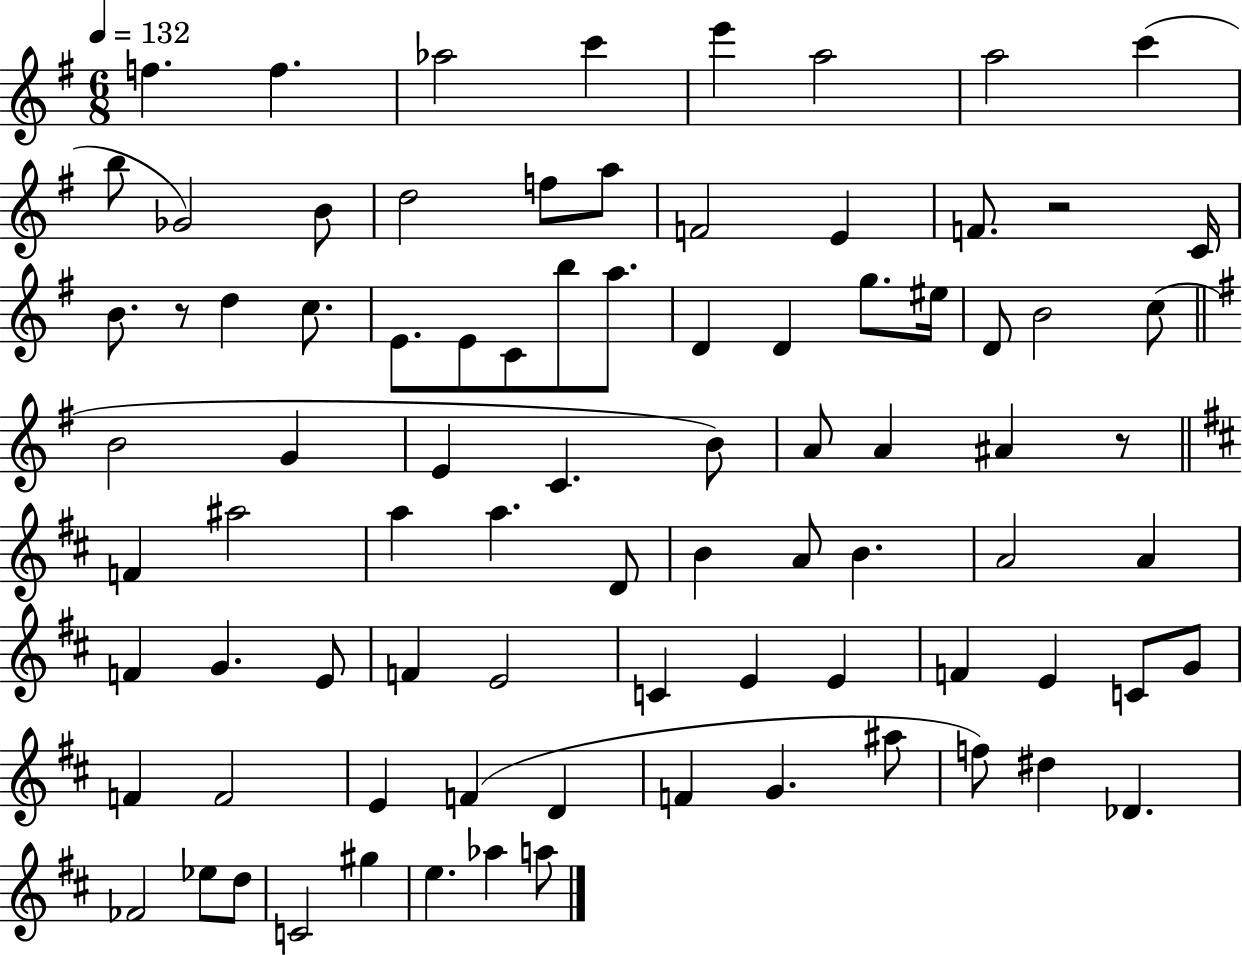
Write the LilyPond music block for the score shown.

{
  \clef treble
  \numericTimeSignature
  \time 6/8
  \key g \major
  \tempo 4 = 132
  f''4. f''4. | aes''2 c'''4 | e'''4 a''2 | a''2 c'''4( | \break b''8 ges'2) b'8 | d''2 f''8 a''8 | f'2 e'4 | f'8. r2 c'16 | \break b'8. r8 d''4 c''8. | e'8. e'8 c'8 b''8 a''8. | d'4 d'4 g''8. eis''16 | d'8 b'2 c''8( | \break \bar "||" \break \key g \major b'2 g'4 | e'4 c'4. b'8) | a'8 a'4 ais'4 r8 | \bar "||" \break \key b \minor f'4 ais''2 | a''4 a''4. d'8 | b'4 a'8 b'4. | a'2 a'4 | \break f'4 g'4. e'8 | f'4 e'2 | c'4 e'4 e'4 | f'4 e'4 c'8 g'8 | \break f'4 f'2 | e'4 f'4( d'4 | f'4 g'4. ais''8 | f''8) dis''4 des'4. | \break fes'2 ees''8 d''8 | c'2 gis''4 | e''4. aes''4 a''8 | \bar "|."
}